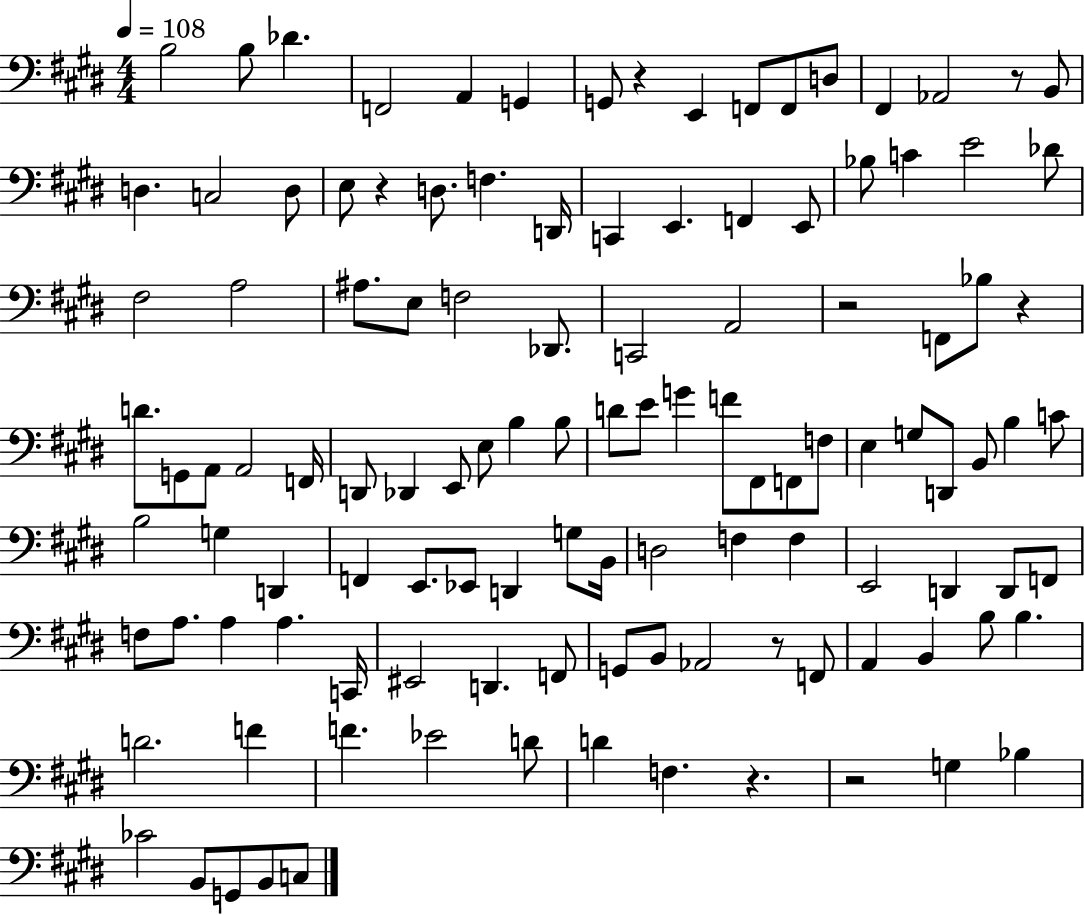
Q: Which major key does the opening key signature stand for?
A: E major